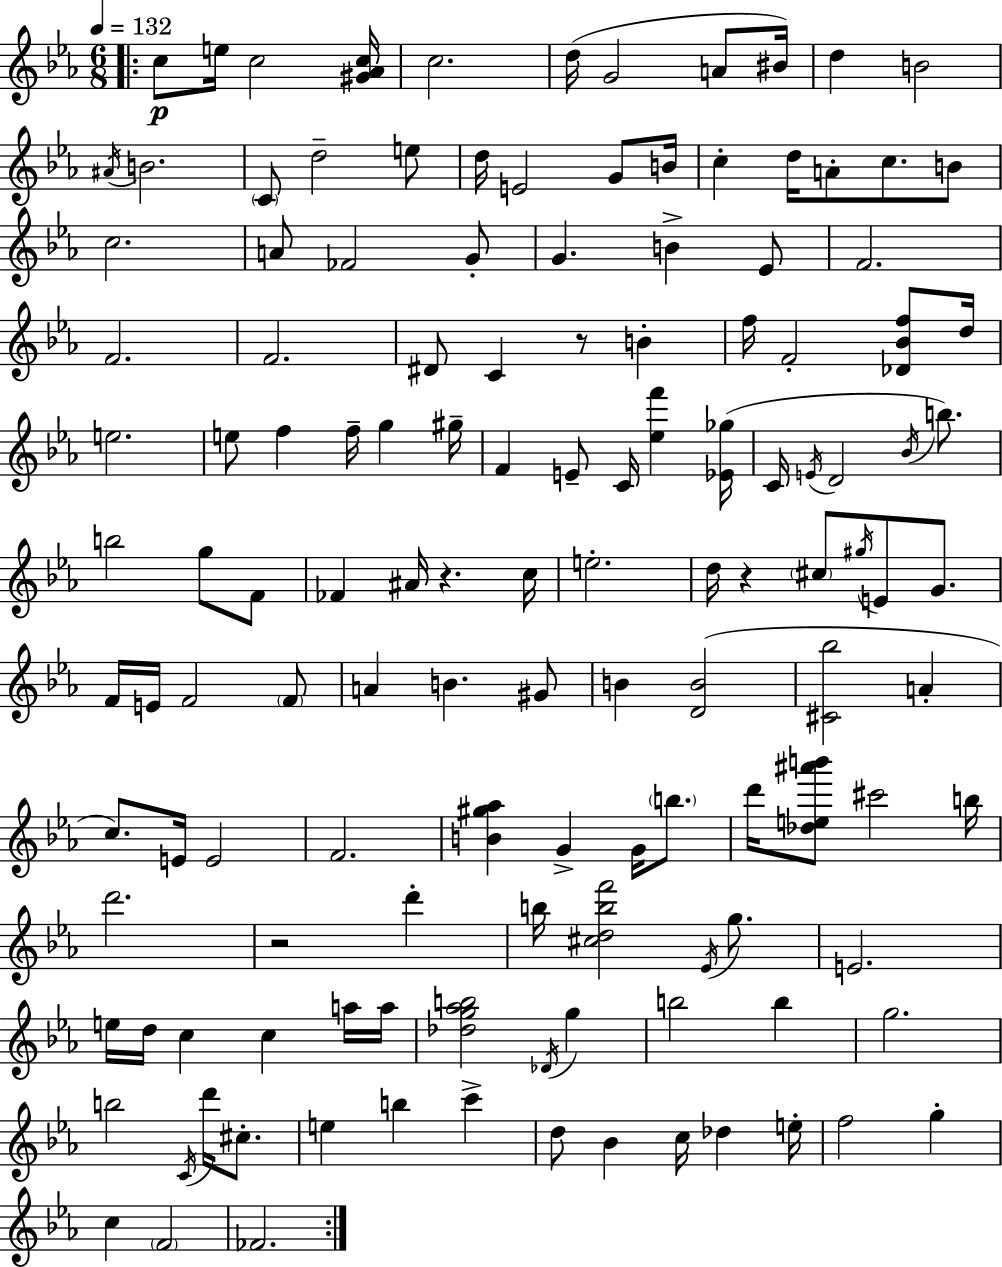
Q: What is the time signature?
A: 6/8